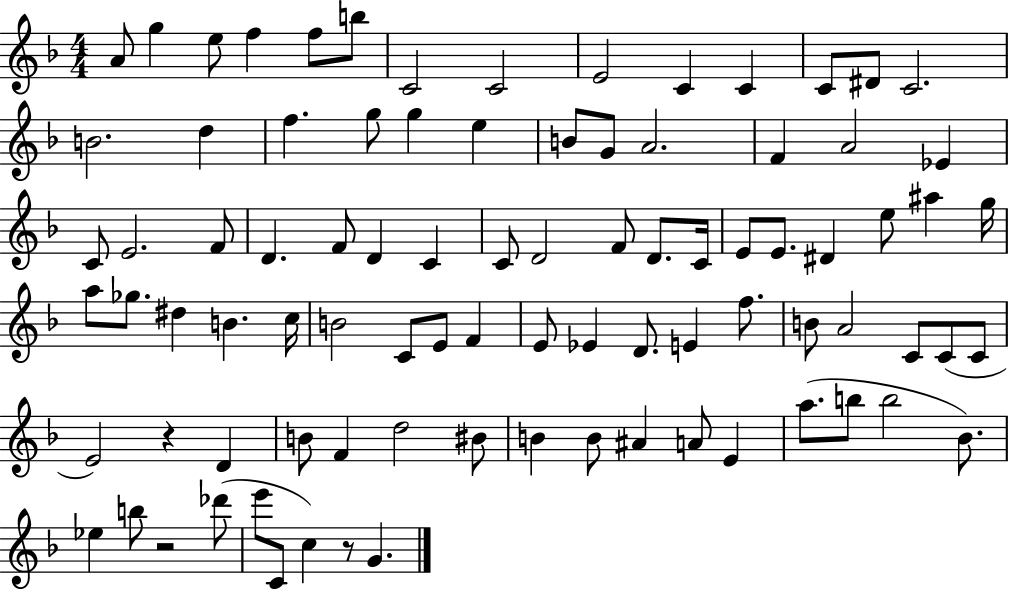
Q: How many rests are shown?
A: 3